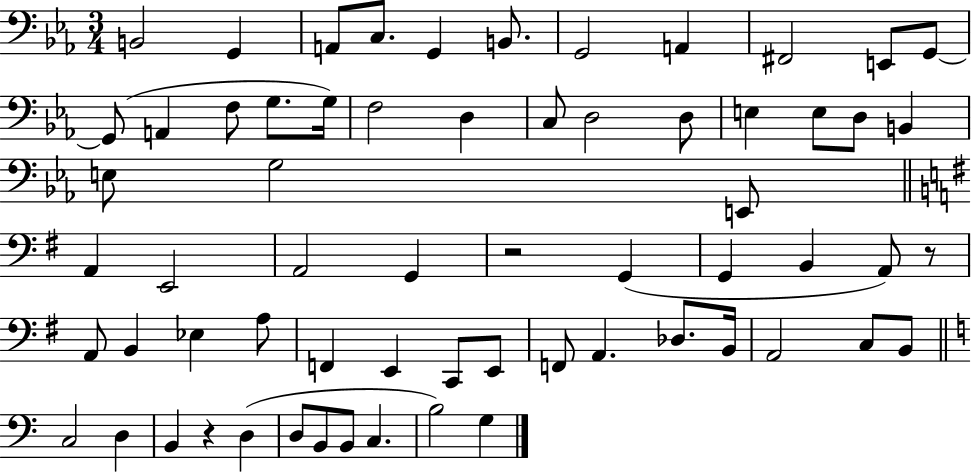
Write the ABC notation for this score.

X:1
T:
M:3/4
L:1/8
K:Eb clef=bass
=B,,4 G,,2 | =A,, C,3/2 G,,2 =B,,3/2 | G,,4 =A,,2 | ^F,,4 =E,, G,,- |
(G,, =A,,2 F, G,3/2 G,/2) | F,4 D,2 | C, D,4 D, | =E,2 =E, D, =B,,2 |
=E, G,4 =E,, ||
K:G clef=bass
A,,2 E,,4 | A,,4 G,,2 | z4 (G,,2 | G,,2 B,,2 A,,) z |
A,, B,,2 _E,2 A, | =F,,2 E,,2 C,, E,, | =F,, A,,3 _D,3/2 B,,/2 | A,,4 C, B,, ||
K:C clef=bass
C,4 D,2 | B,,2 z2 (D,2 | D, B,, B,, C,3 | B,4) G,2 |]